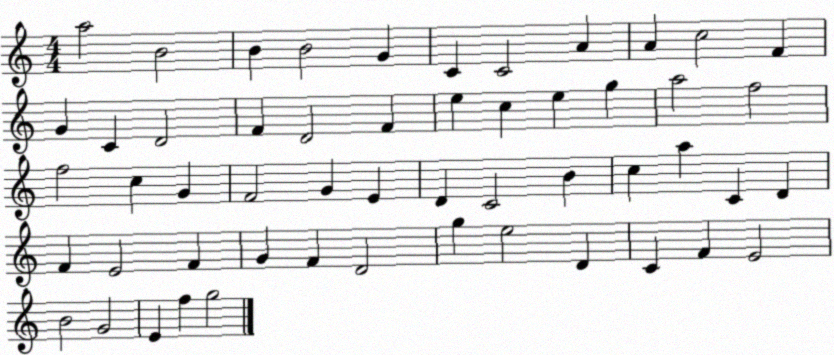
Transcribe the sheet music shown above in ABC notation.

X:1
T:
M:4/4
L:1/8
K:C
a4 B4 | B2 B4 G2 | C2 C4 A2 | A2 c4 F2 |
G2 C2 D4 | F2 D4 F2 | e2 c2 e2 g2 | a4 f4 |
f4 c2 G2 | F4 G2 E2 | D2 C4 B2 | c2 a2 C2 D2 |
F2 E4 F2 | G2 F2 D4 | g2 e4 D2 | C2 F2 E4 |
B4 G4 | E2 f2 g4 |]